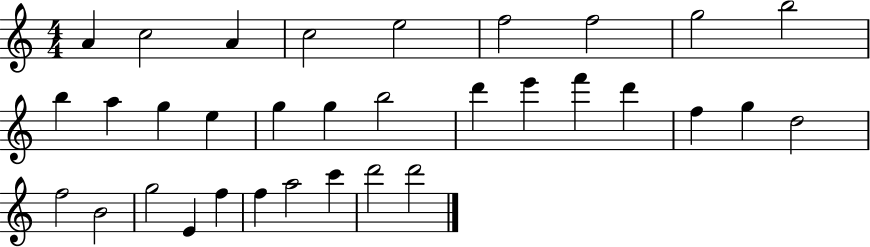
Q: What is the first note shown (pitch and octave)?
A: A4